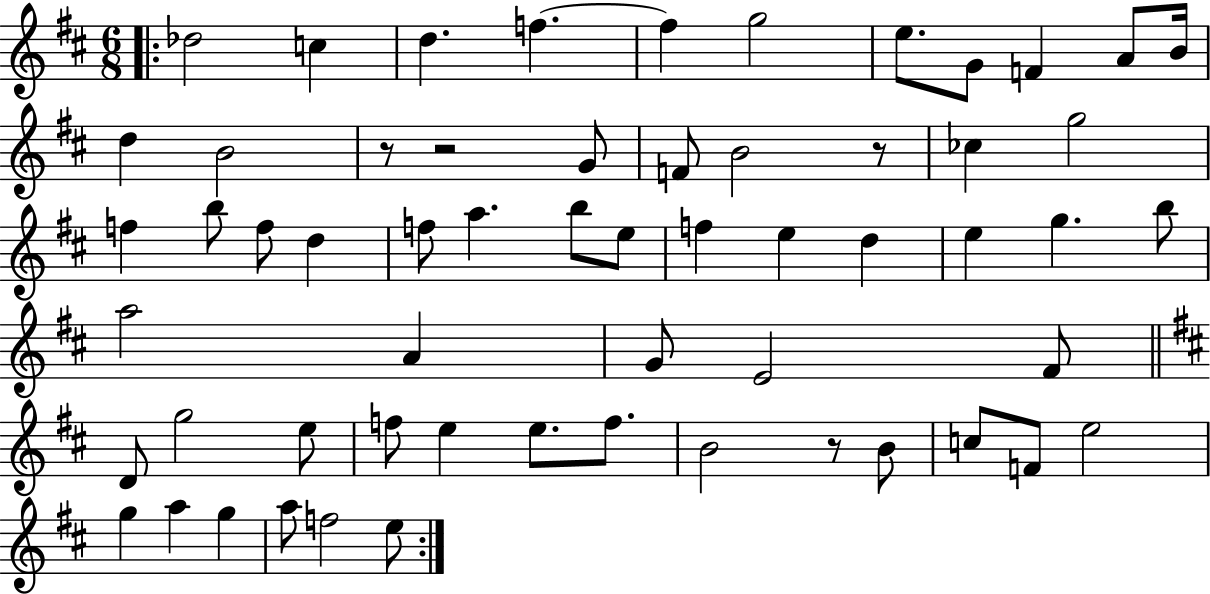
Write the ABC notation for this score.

X:1
T:
M:6/8
L:1/8
K:D
|: _d4 =c2 | d3 =f3- | =f2 g4 | e3/2 G =F2 A B/2 |
d2 B4 | z z4 G | =F B4 z | _c2 g4 |
=f2 b =f d2 | =f a3 b e | =f2 e2 d2 | e2 g3 b |
a4 A2 | G E4 F ||
K:Bm
D g4 e | =f e2 e3/2 =f3/2 | B4 z B | =c =F e4 |
g2 a2 g2 | a =f4 e :|